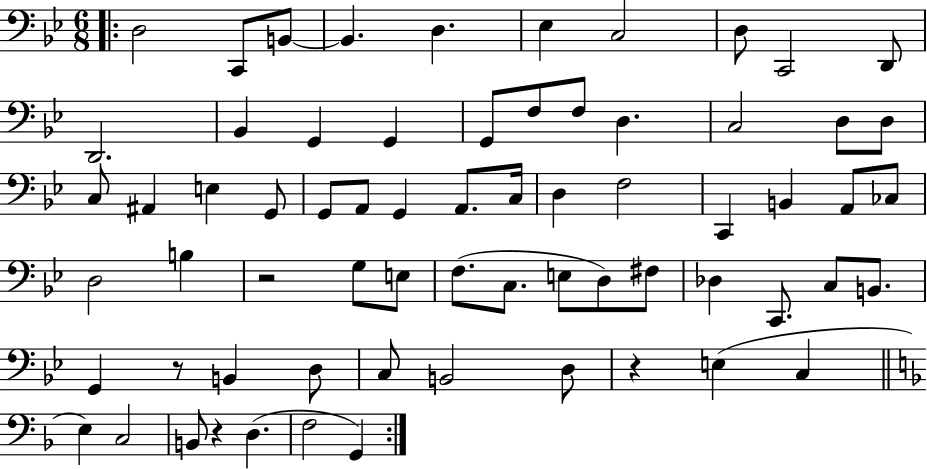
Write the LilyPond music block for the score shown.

{
  \clef bass
  \numericTimeSignature
  \time 6/8
  \key bes \major
  \repeat volta 2 { \bar ".|:" d2 c,8 b,8~ | b,4. d4. | ees4 c2 | d8 c,2 d,8 | \break d,2. | bes,4 g,4 g,4 | g,8 f8 f8 d4. | c2 d8 d8 | \break c8 ais,4 e4 g,8 | g,8 a,8 g,4 a,8. c16 | d4 f2 | c,4 b,4 a,8 ces8 | \break d2 b4 | r2 g8 e8 | f8.( c8. e8 d8) fis8 | des4 c,8. c8 b,8. | \break g,4 r8 b,4 d8 | c8 b,2 d8 | r4 e4( c4 | \bar "||" \break \key f \major e4) c2 | b,8 r4 d4.( | f2 g,4) | }
}